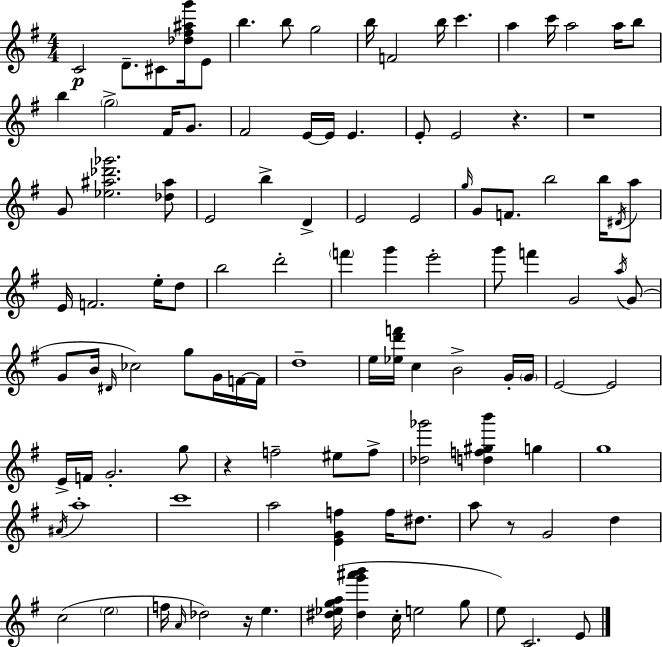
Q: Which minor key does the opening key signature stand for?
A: E minor